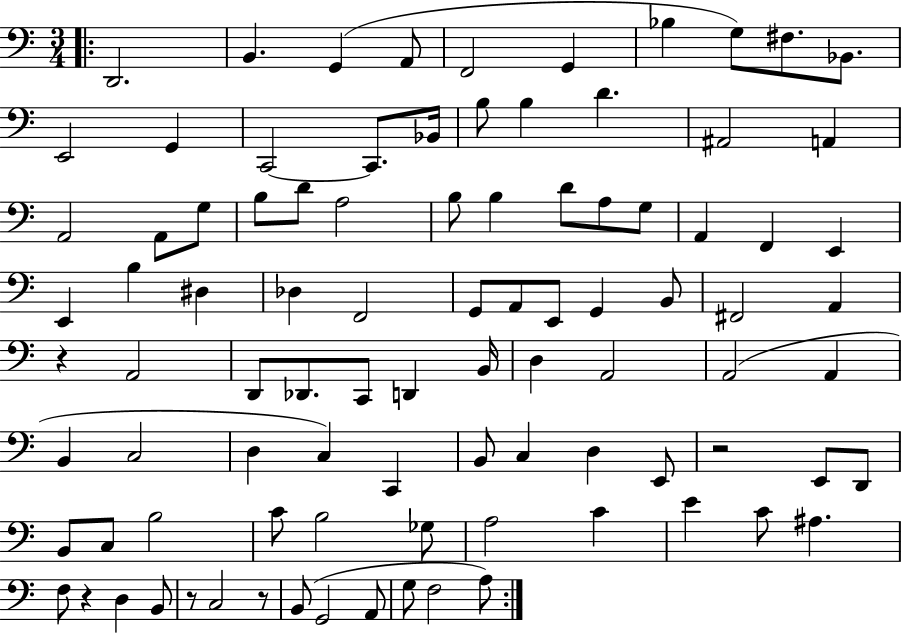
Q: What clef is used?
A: bass